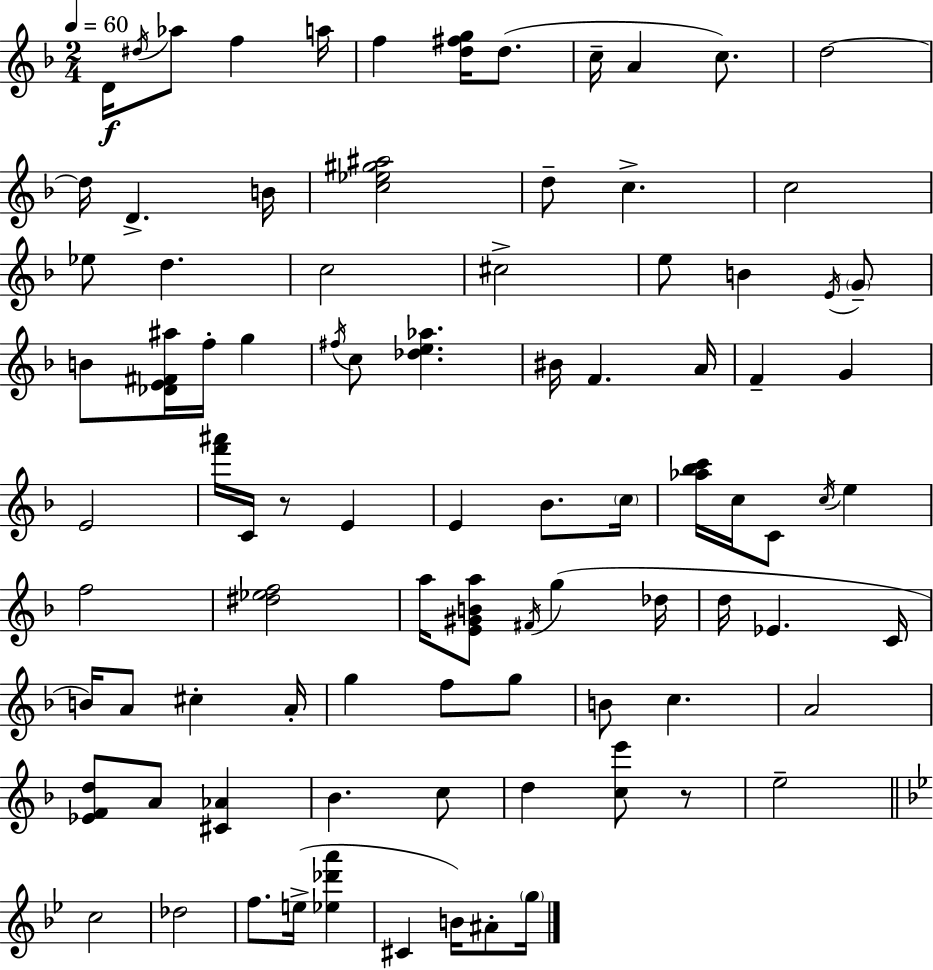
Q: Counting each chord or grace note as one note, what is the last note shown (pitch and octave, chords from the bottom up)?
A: G5